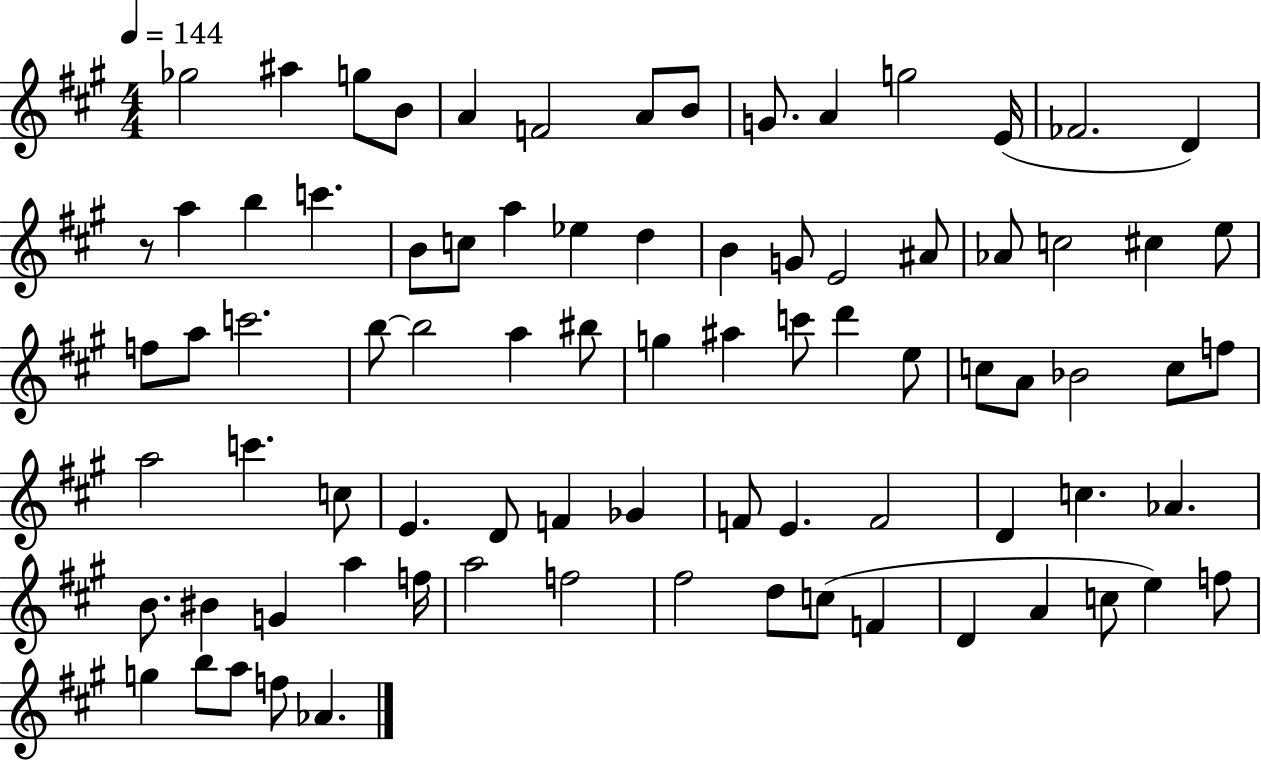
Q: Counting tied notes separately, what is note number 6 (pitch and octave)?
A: F4